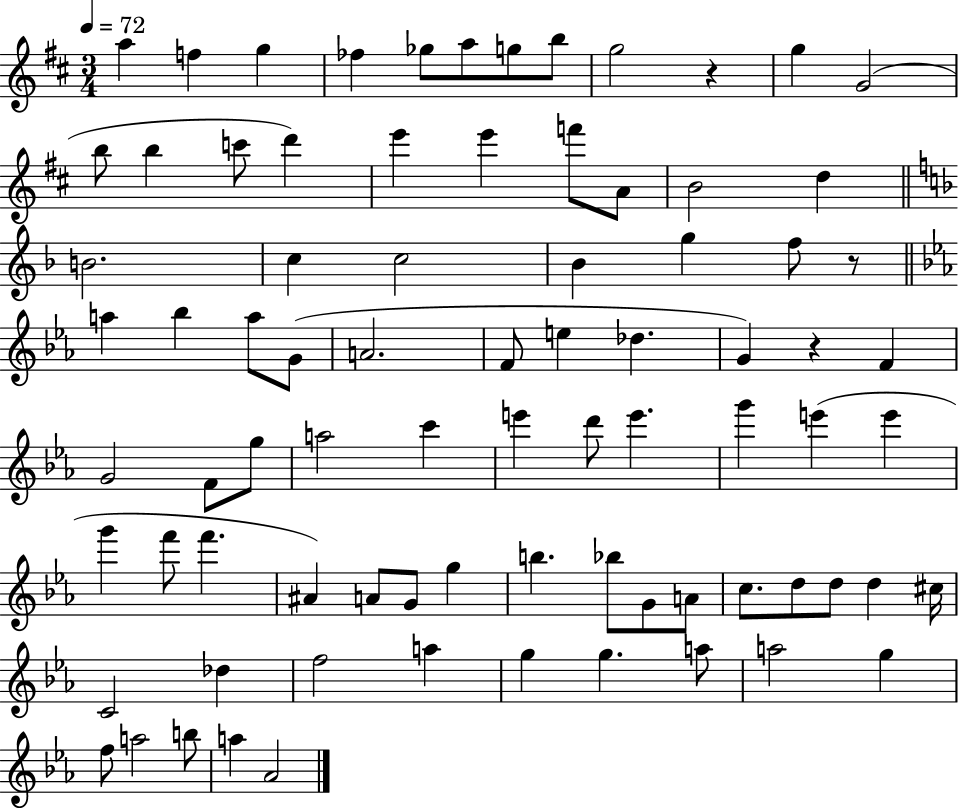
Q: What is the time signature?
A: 3/4